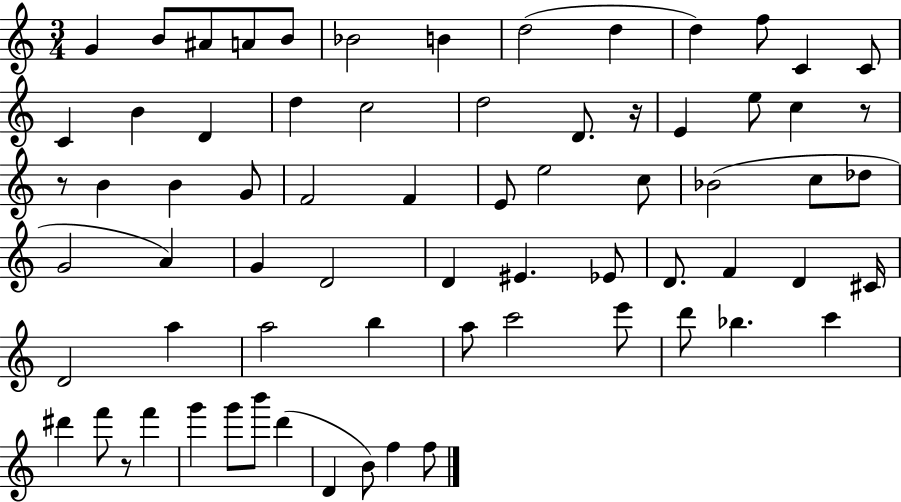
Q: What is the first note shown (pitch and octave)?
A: G4